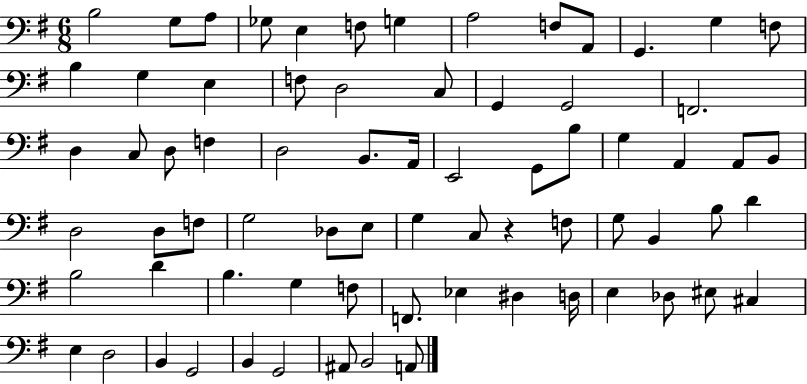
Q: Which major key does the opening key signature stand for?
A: G major